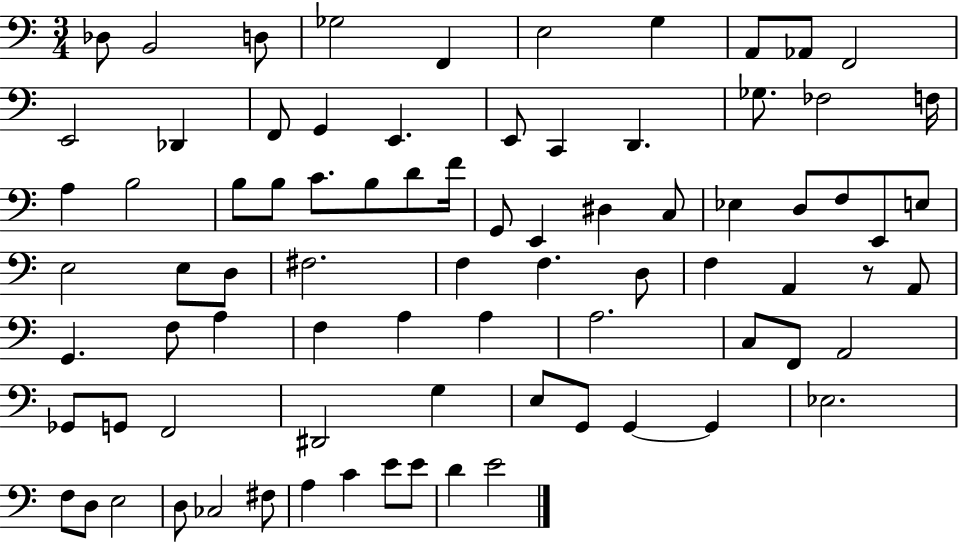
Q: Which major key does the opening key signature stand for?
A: C major